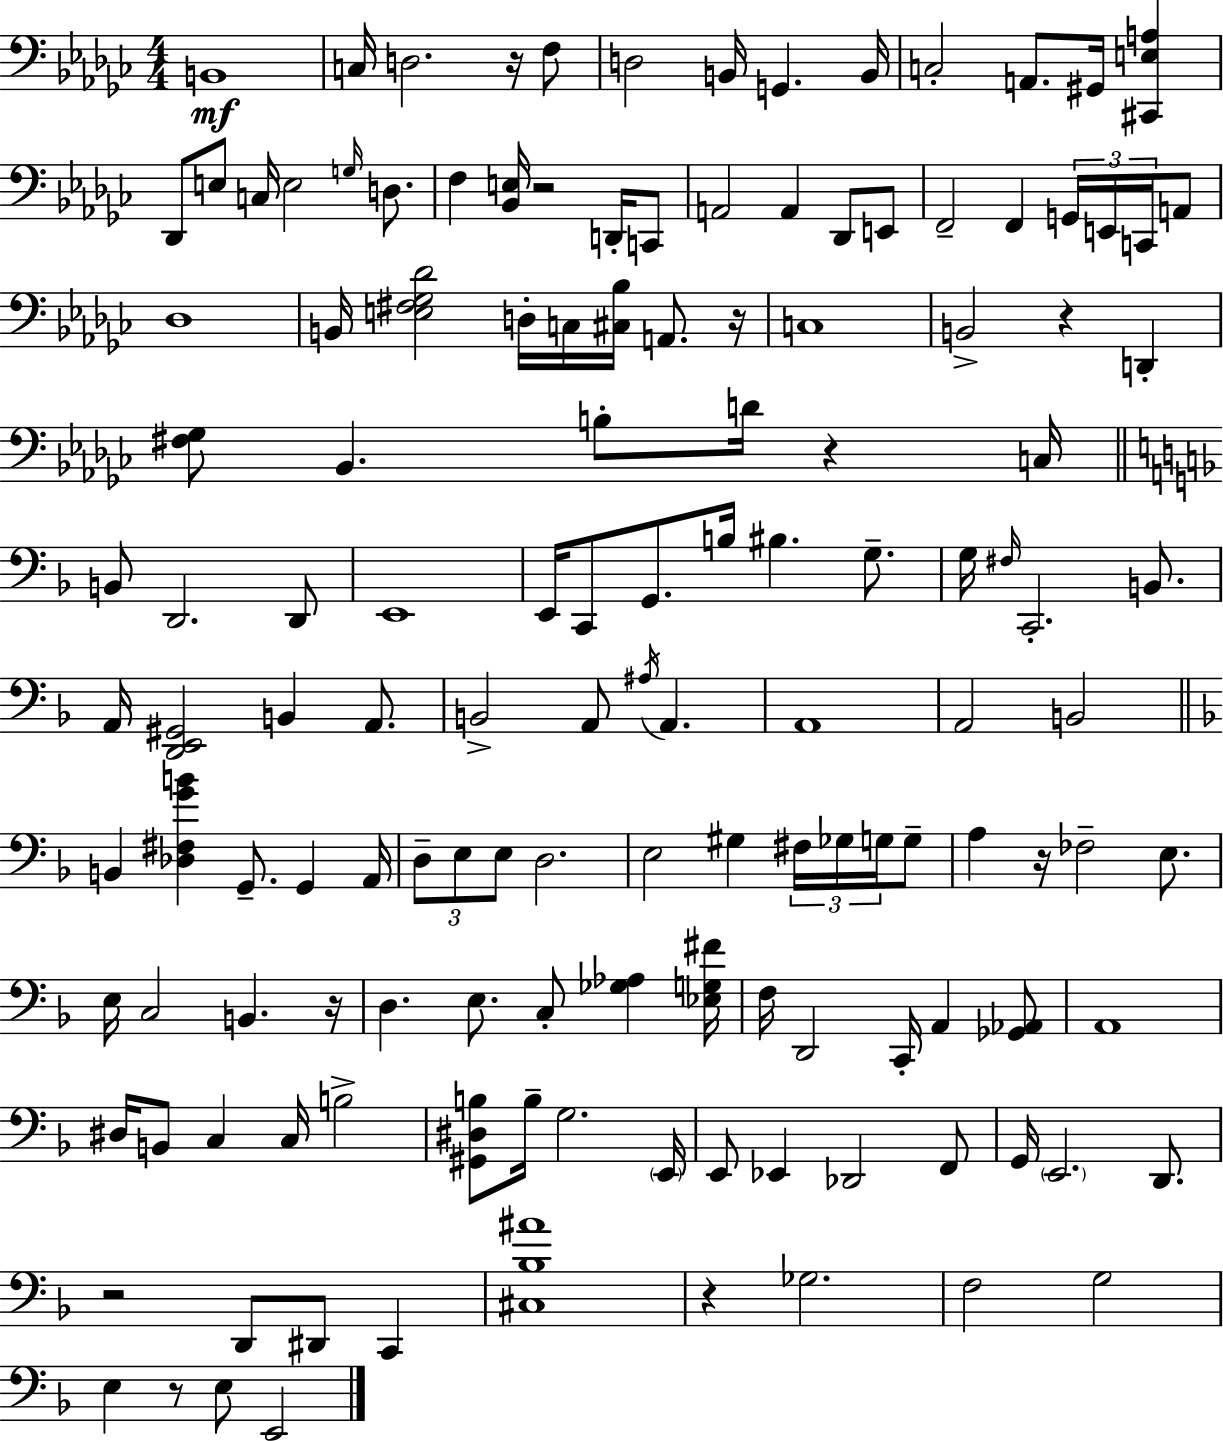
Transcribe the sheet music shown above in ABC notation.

X:1
T:
M:4/4
L:1/8
K:Ebm clef=bass
!mf!=B,,8 | =C,/2 =D,6 z/2 F, | =D,4 =B,,/2 =G,,3 =B,,/2 | .=C,4 =A,,3/2 ^G,,/2 [^C,,=E,=A,]2 |
D,, =E, =C,/2 =E,4 {=G,/2} =D,3/2 | F,2 [B,,=E,]/2 z4 .=D,,/2 =C,, | =A,,4 =A,,2 D,, =E,, | !tenuto!F,,4 F,,2 (3=G,,/2 =E,,/2 =C,,/2 =A,, |
D,8 | =B,,/2 [=E,^F,G,D]4 .=D,/2 =C,/2 [^C,_B,]/2 =A,,3/2 z/2 | =C,8 | !accent!=B,,4 z2 .=D,,2 |
[^F,G,] B,,3 .=B, =D/2 z2 =C,/2 ||
K:F clef=bass
=B,, D,,6 D,, | E,,8 | E,,/2 C,, G,,3/2 =B,/2 ^B,3 !tenuto!G,3/2 | G,/2 {^F,/2} .C,,6 =B,,3/2 |
A,,/2 [D,,E,,^G,,]4 =B,,2 A,,3/2 | !accent!=B,,4 A,, {/^A,/2} =A,,3 | A,,8 | A,,4 =B,,4 ||
K:F clef=bass
=B,,2 [_D,^F,G=B]2 !tenuto!G,,3/2 G,,2 A,,/2 | (3!tenuto!D, E, E, D,6 | E,4 ^G,2 (3^F,/2 _G,/2 =G,/2 !tenuto!=G, | A,2 z/2 !tenuto!_F,4 E,3/2 |
E,/2 C,4 =B,,3 z/2 | D,3 E,3/2 .C, [_G,_A,]2 [_E,=G,^F]/2 | F,/2 D,,4 .C,,/2 A,,2 [_G,,_A,,] | A,,8 |
^D,/2 =B,, C,2 C,/2 !accent!=B,4 | [^G,,^D,=B,] !tenuto!=B,/2 =G,6 E,,/2 | E,, _E,,2 _D,,4 F,, | G,,/2 E,,6 D,,3/2 |
z4 D,, ^D,, C,,2 | [^C,B,^A]8 | z2 _G,6 | F,4 G,4 |
E,2 z E, E,,4 |]